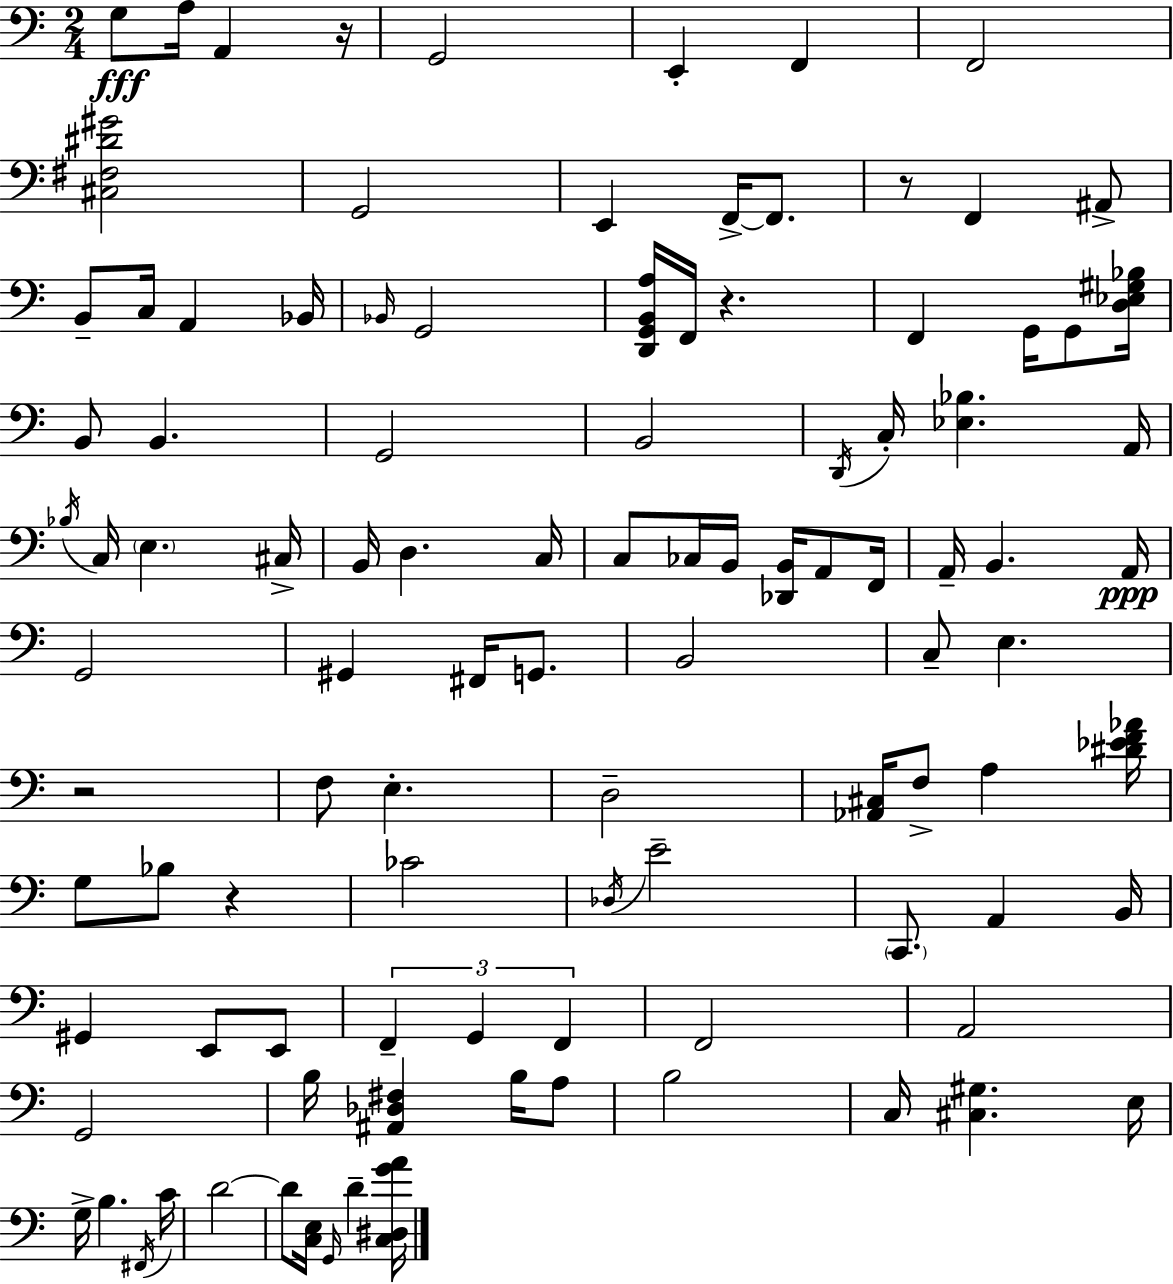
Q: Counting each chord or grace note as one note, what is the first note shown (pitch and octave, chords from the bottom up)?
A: G3